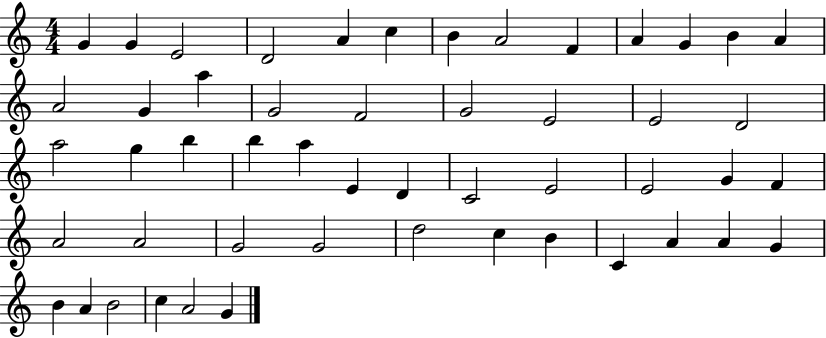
G4/q G4/q E4/h D4/h A4/q C5/q B4/q A4/h F4/q A4/q G4/q B4/q A4/q A4/h G4/q A5/q G4/h F4/h G4/h E4/h E4/h D4/h A5/h G5/q B5/q B5/q A5/q E4/q D4/q C4/h E4/h E4/h G4/q F4/q A4/h A4/h G4/h G4/h D5/h C5/q B4/q C4/q A4/q A4/q G4/q B4/q A4/q B4/h C5/q A4/h G4/q